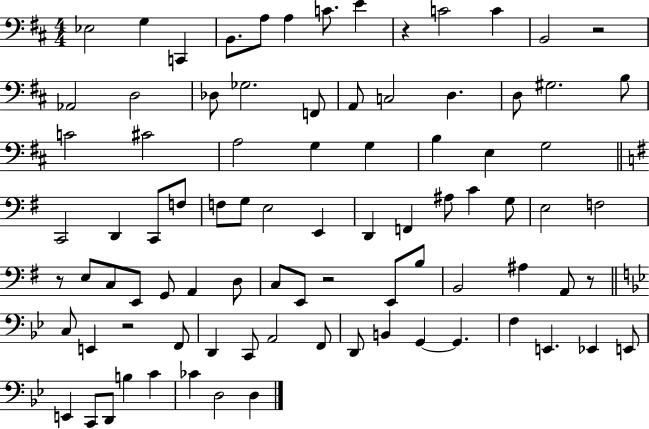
{
  \clef bass
  \numericTimeSignature
  \time 4/4
  \key d \major
  ees2 g4 c,4 | b,8. a8 a4 c'8. e'4 | r4 c'2 c'4 | b,2 r2 | \break aes,2 d2 | des8 ges2. f,8 | a,8 c2 d4. | d8 gis2. b8 | \break c'2 cis'2 | a2 g4 g4 | b4 e4 g2 | \bar "||" \break \key g \major c,2 d,4 c,8 f8 | f8 g8 e2 e,4 | d,4 f,4 ais8 c'4 g8 | e2 f2 | \break r8 e8 c8 e,8 g,8 a,4 d8 | c8 e,8 r2 e,8 b8 | b,2 ais4 a,8 r8 | \bar "||" \break \key bes \major c8 e,4 r2 f,8 | d,4 c,8 a,2 f,8 | d,8 b,4 g,4~ g,4. | f4 e,4. ees,4 e,8 | \break e,4 c,8 d,8 b4 c'4 | ces'4 d2 d4 | \bar "|."
}